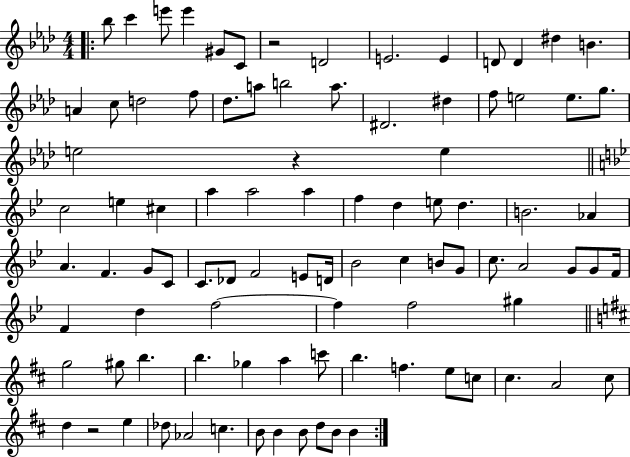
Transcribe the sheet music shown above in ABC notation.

X:1
T:
M:4/4
L:1/8
K:Ab
|: b c'2 =e' =e'2 ^G C | z4 =D4 | =E6 =E2 | =D =D2 ^d2 =B3 |
=A2 c =d4 f | d3/2 =a =b4 =a3/2 | ^D6 ^d2 | f =e4 =e3/2 g3/2 |
=e4 z2 =e2 ||
K:Bb
c4 =e2 ^c2 | a2 a4 a2 | f2 d2 =e d3 | =B6 _A2 |
A3 F3 G C | C3/2 _D F4 =E =D/2 | B4 c2 =B G | c3/2 A4 G G F/2 |
F2 d2 f4- | f2 f4 ^g2 ||
K:D
g4 ^g b3 | b3 _g2 a2 =c' | b3 =f3 e =c | c3 A4 c |
d2 z4 e2 | _d _A4 =c3 | B B2 B d B B2 :|